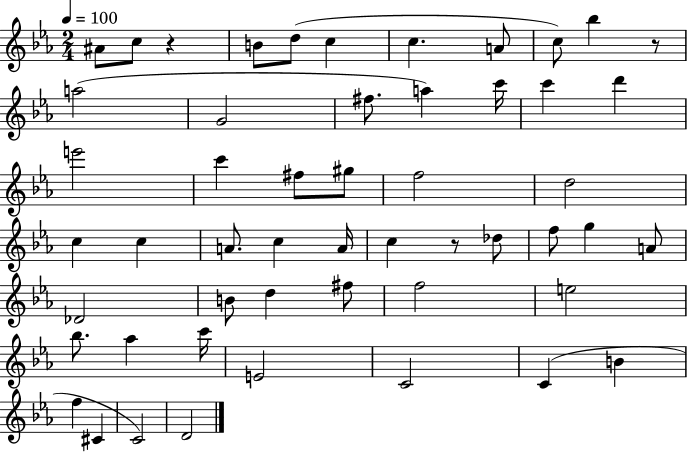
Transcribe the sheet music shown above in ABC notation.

X:1
T:
M:2/4
L:1/8
Q:1/4=100
K:Eb
^A c z2 | =B (d c2 | c3 =A | c) b2 z |
(=a4 | G4 | ^f3/2 =a2) c'/2 | c'2 d'2 |
=e'4 | c'2 ^f ^g | f4 | d4 |
c2 c2 | =A3/2 c2 =A/2 | c2 z _d | f g2 =A |
_D4 | =B d2 ^f | f4 | =e4 |
b3/2 a2 c'/2 | =E4 | C4 | (C2 =B2 |
f2 ^C2 | C4) | D4 |]